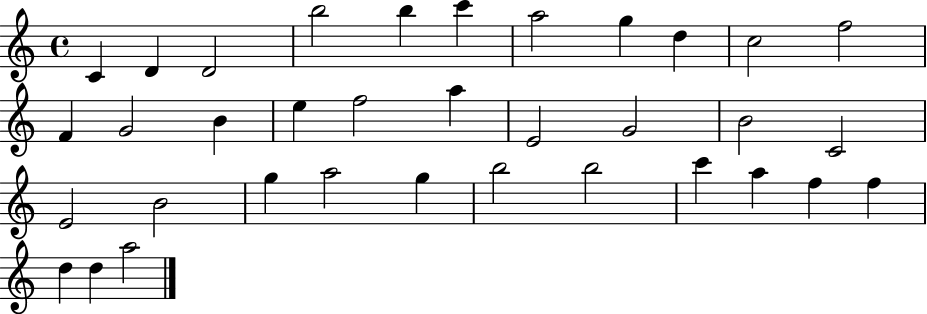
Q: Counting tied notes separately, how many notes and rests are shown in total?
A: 35